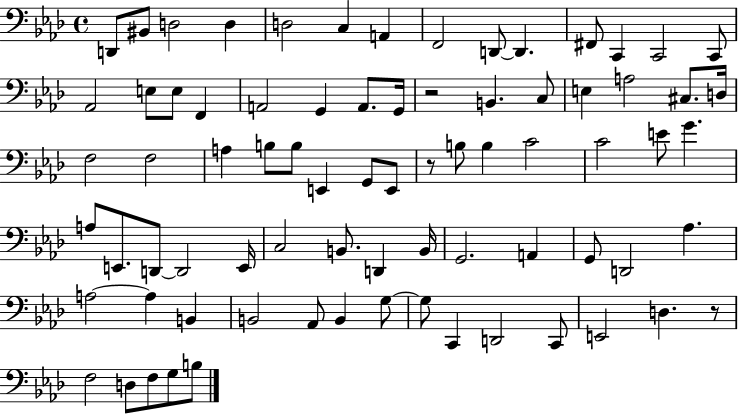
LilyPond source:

{
  \clef bass
  \time 4/4
  \defaultTimeSignature
  \key aes \major
  d,8 bis,8 d2 d4 | d2 c4 a,4 | f,2 d,8~ d,4. | fis,8 c,4 c,2 c,8 | \break aes,2 e8 e8 f,4 | a,2 g,4 a,8. g,16 | r2 b,4. c8 | e4 a2 cis8. d16 | \break f2 f2 | a4 b8 b8 e,4 g,8 e,8 | r8 b8 b4 c'2 | c'2 e'8 g'4. | \break a8 e,8. d,8~ d,2 e,16 | c2 b,8. d,4 b,16 | g,2. a,4 | g,8 d,2 aes4. | \break a2~ a4 b,4 | b,2 aes,8 b,4 g8~ | g8 c,4 d,2 c,8 | e,2 d4. r8 | \break f2 d8 f8 g8 b8 | \bar "|."
}